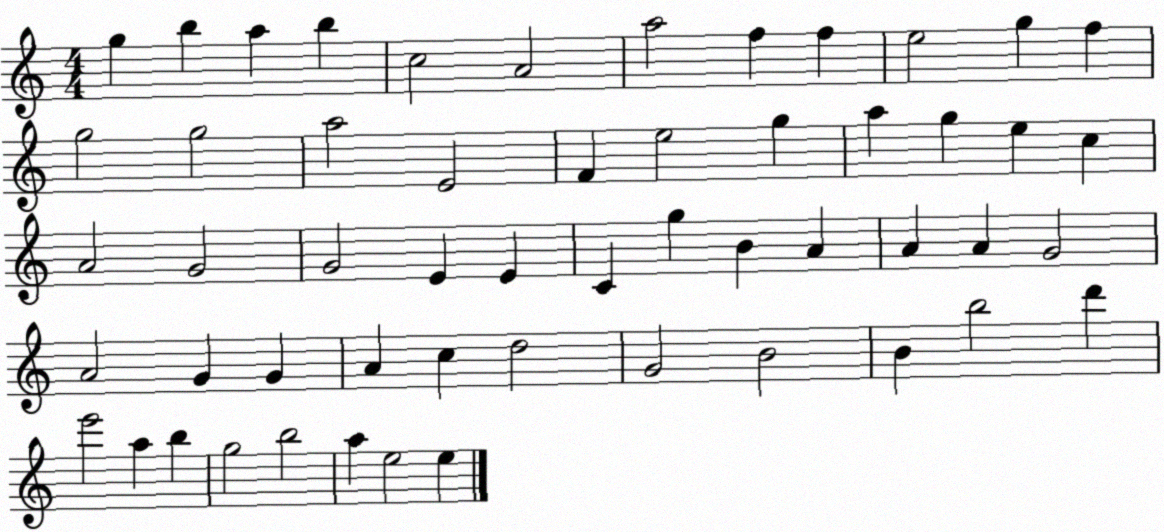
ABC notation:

X:1
T:
M:4/4
L:1/8
K:C
g2 b2 a2 b2 | c4 A4 | a4 f2 f2 | e4 g2 f2 |
g4 g4 | a4 E4 | F2 e4 g2 | a2 g2 e2 c2 |
A4 G4 | G4 E2 E2 | C2 g2 B2 A2 | A2 A2 G4 |
A4 G2 G2 | A2 c2 d4 | G4 B4 | B2 b4 d'2 |
e'4 a2 b2 | g4 b4 | a2 e4 e2 |]